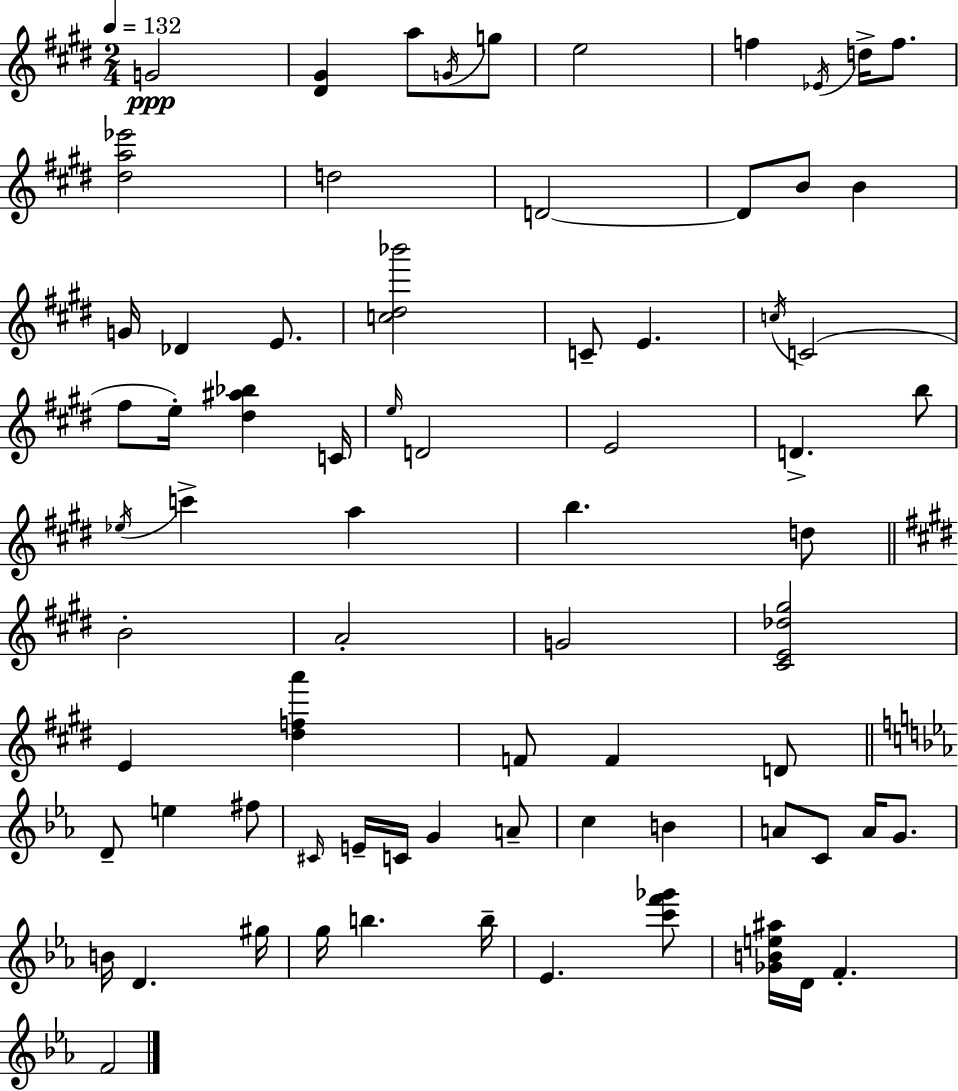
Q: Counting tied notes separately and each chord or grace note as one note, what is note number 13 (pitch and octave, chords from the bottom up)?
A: D4